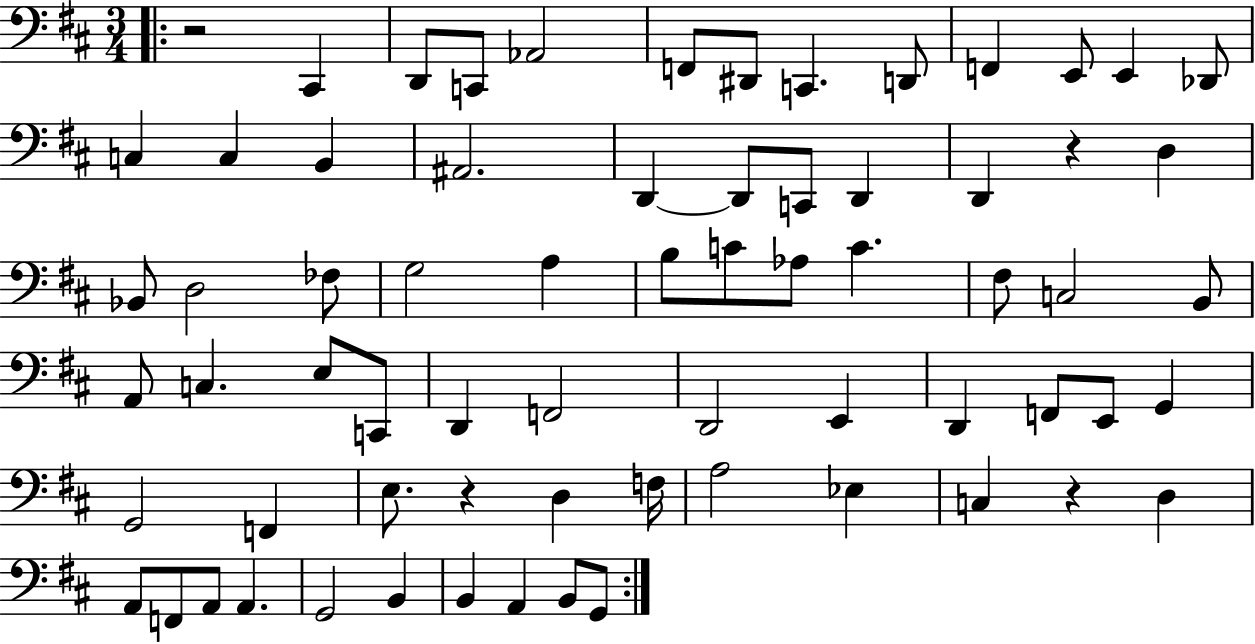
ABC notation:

X:1
T:
M:3/4
L:1/8
K:D clef=bass
|: z4 C,,2 | D,, =C,, _A,,4 | =F,, ^D,, =C,,3 =D,, | =F,,2 E,, E,,2 _D,, |
=C,2 =C,2 B,,2 | ^A,,6 | D,,2- D,, =C,, D,,2 | D,,2 z2 D,2 |
_B,, D,4 _F, | G,4 A,2 | B, =C _A, =C3 | F, =C,4 B,, |
A,, =C,3 E, =C,, | D,,2 =F,,4 | D,,4 E,,2 | D,,2 =F,, E,, G,,2 |
G,,4 =F,,2 | E,3/2 z2 D,2 =F,/2 | A,4 _E,2 | =C,2 z2 D,2 |
A,, =F,, A,, A,,3 | G,,4 B,,2 | B,,2 A,,2 B,, G,, :|